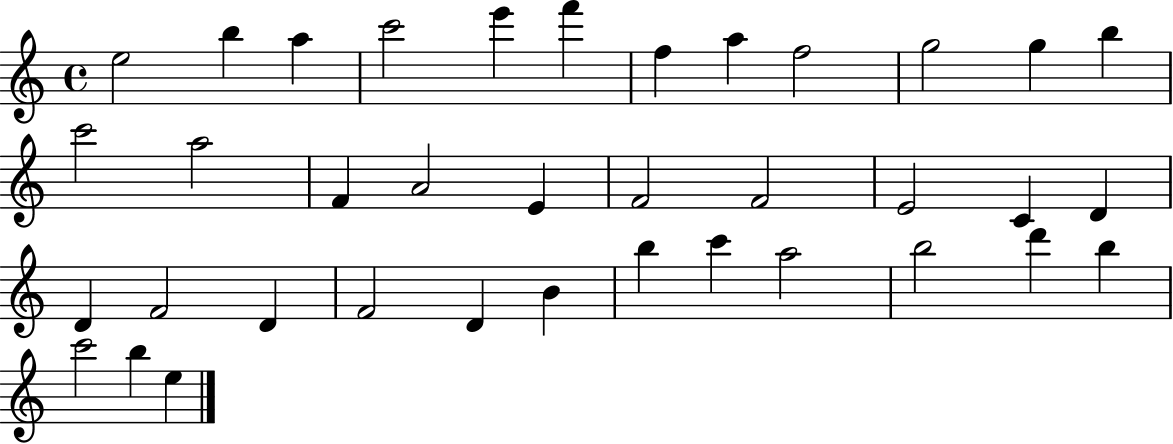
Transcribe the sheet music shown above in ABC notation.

X:1
T:
M:C
L:1/8
K:C
e4 b2 a2 | c'4 e'2 f'2 | f2 a2 f4 | g4 g2 b2 |
c'4 a4 | F2 A4 E2 | F4 F4 | E4 C2 D2 |
D2 F4 D2 | F4 D2 B2 | b2 c'2 a4 | b4 d'2 b2 |
c'4 b2 e2 |]